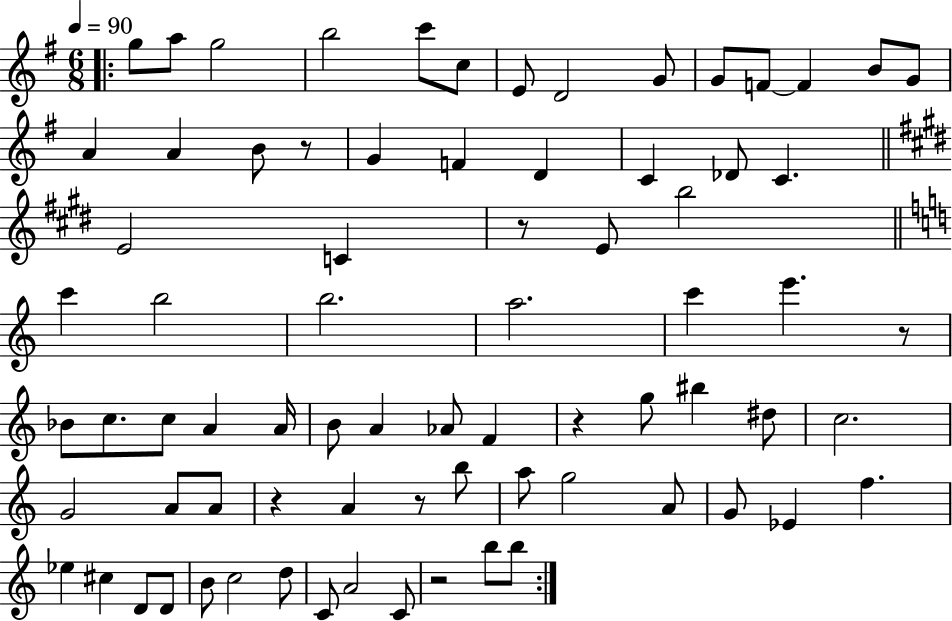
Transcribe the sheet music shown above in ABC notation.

X:1
T:
M:6/8
L:1/8
Q:1/4=90
K:G
|: g a g4 | b4 c' c | E D4 G | G =F- =F2 B G |
A2 A2 B z | G2 =F2 D2 | C2 _D C3 ||
K:E
E4 =C2 | z E b4 ||
K:C
c'2 b4 | b6 | a6 | c'2 e'3 z |
_B c3/2 c A2 A/2 | B A2 _A F2 | z2 g ^b2 ^d | c6 |
G4 A A | z2 A2 z b | a g4 A | G _E2 f3 |
_e2 ^c2 D D | B c4 d | C A4 C | z4 b b :|